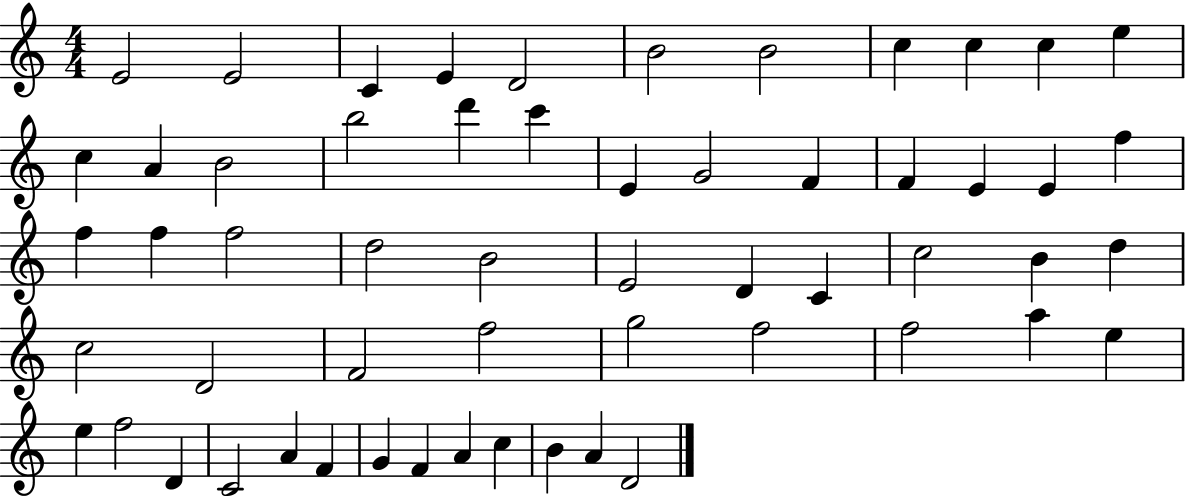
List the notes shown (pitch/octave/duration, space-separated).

E4/h E4/h C4/q E4/q D4/h B4/h B4/h C5/q C5/q C5/q E5/q C5/q A4/q B4/h B5/h D6/q C6/q E4/q G4/h F4/q F4/q E4/q E4/q F5/q F5/q F5/q F5/h D5/h B4/h E4/h D4/q C4/q C5/h B4/q D5/q C5/h D4/h F4/h F5/h G5/h F5/h F5/h A5/q E5/q E5/q F5/h D4/q C4/h A4/q F4/q G4/q F4/q A4/q C5/q B4/q A4/q D4/h